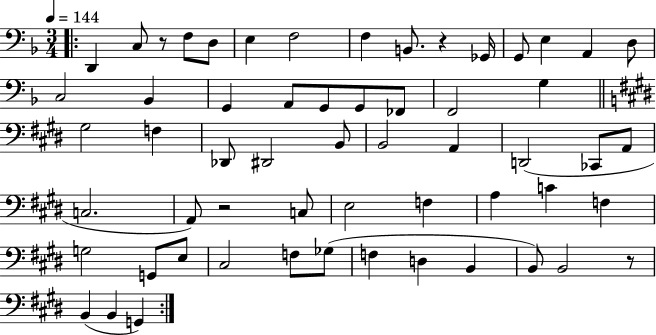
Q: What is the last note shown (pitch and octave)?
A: G2